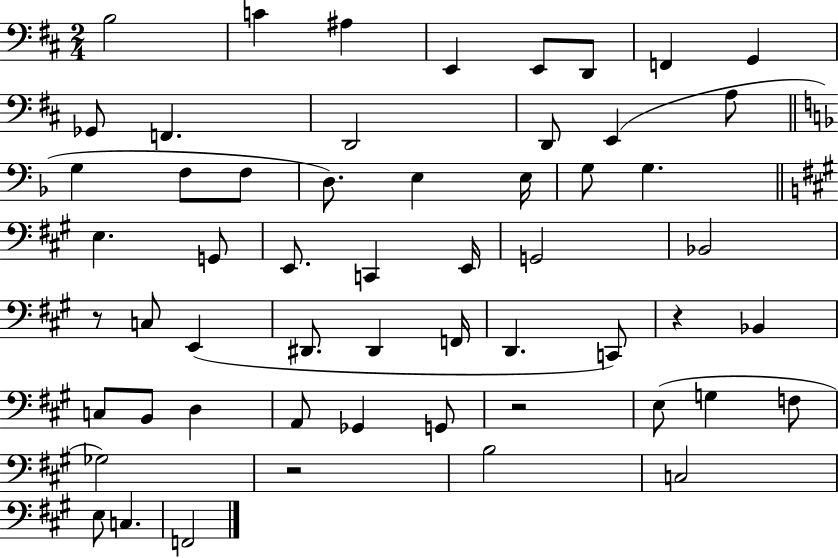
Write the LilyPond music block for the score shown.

{
  \clef bass
  \numericTimeSignature
  \time 2/4
  \key d \major
  b2 | c'4 ais4 | e,4 e,8 d,8 | f,4 g,4 | \break ges,8 f,4. | d,2 | d,8 e,4( a8 | \bar "||" \break \key f \major g4 f8 f8 | d8.) e4 e16 | g8 g4. | \bar "||" \break \key a \major e4. g,8 | e,8. c,4 e,16 | g,2 | bes,2 | \break r8 c8 e,4( | dis,8. dis,4 f,16 | d,4. c,8) | r4 bes,4 | \break c8 b,8 d4 | a,8 ges,4 g,8 | r2 | e8( g4 f8 | \break ges2) | r2 | b2 | c2 | \break e8 c4. | f,2 | \bar "|."
}